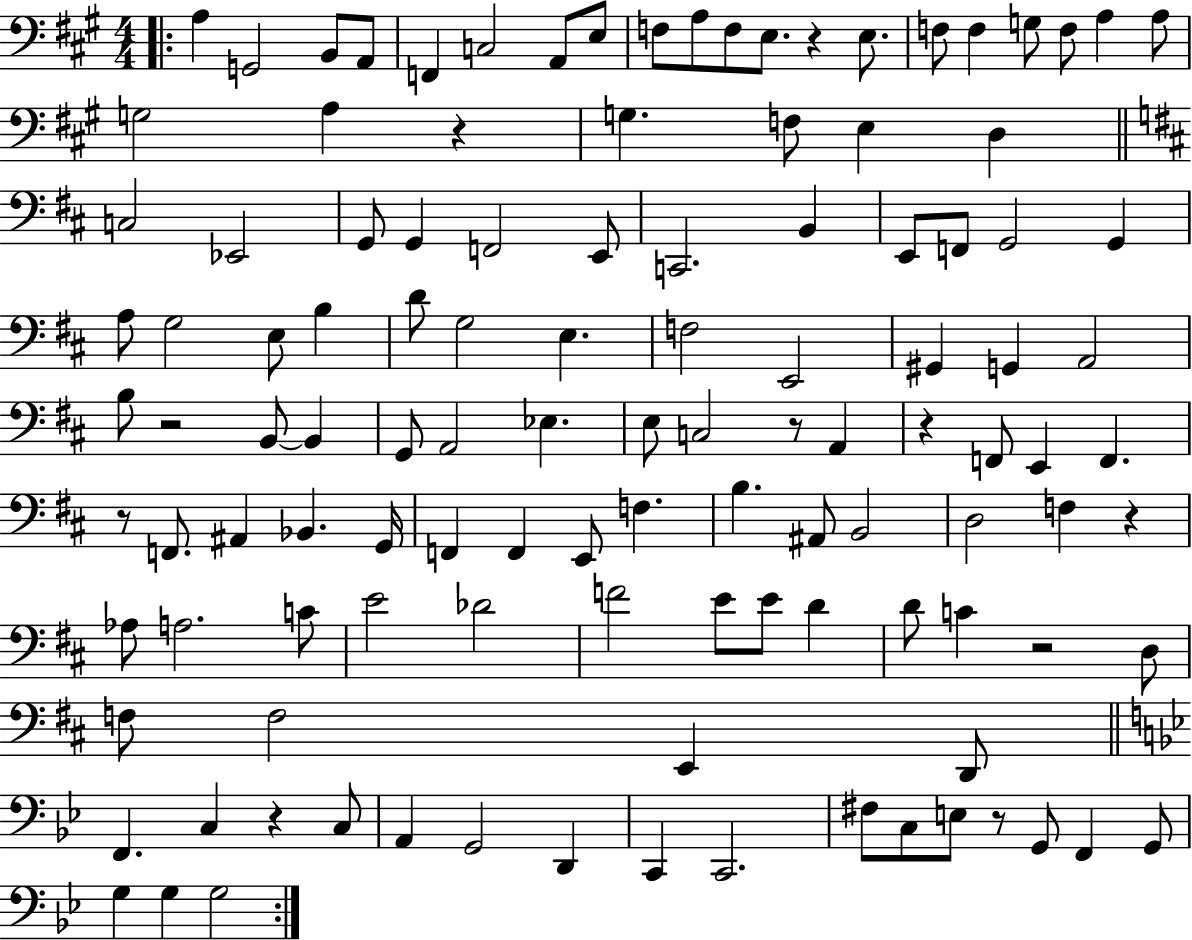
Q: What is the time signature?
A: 4/4